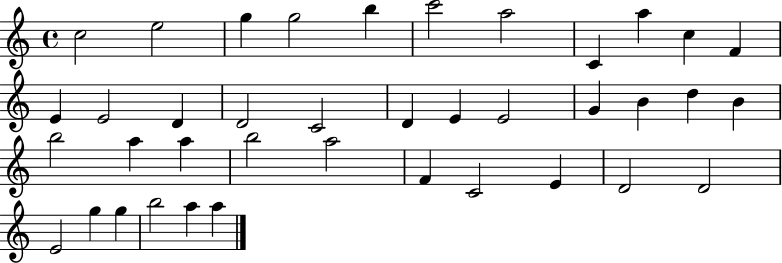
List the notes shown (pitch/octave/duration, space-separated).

C5/h E5/h G5/q G5/h B5/q C6/h A5/h C4/q A5/q C5/q F4/q E4/q E4/h D4/q D4/h C4/h D4/q E4/q E4/h G4/q B4/q D5/q B4/q B5/h A5/q A5/q B5/h A5/h F4/q C4/h E4/q D4/h D4/h E4/h G5/q G5/q B5/h A5/q A5/q